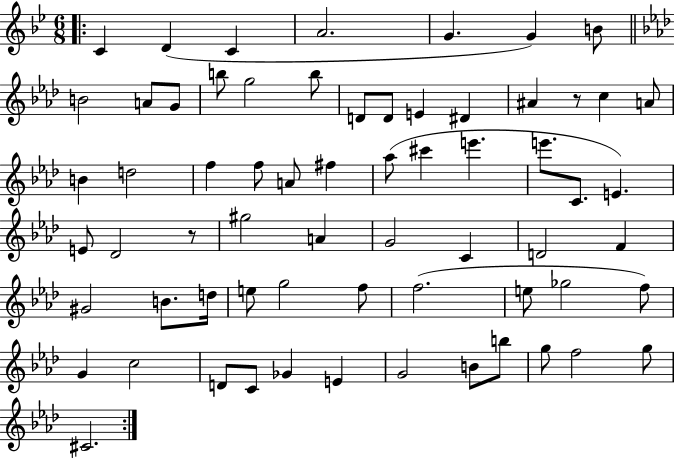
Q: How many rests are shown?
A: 2